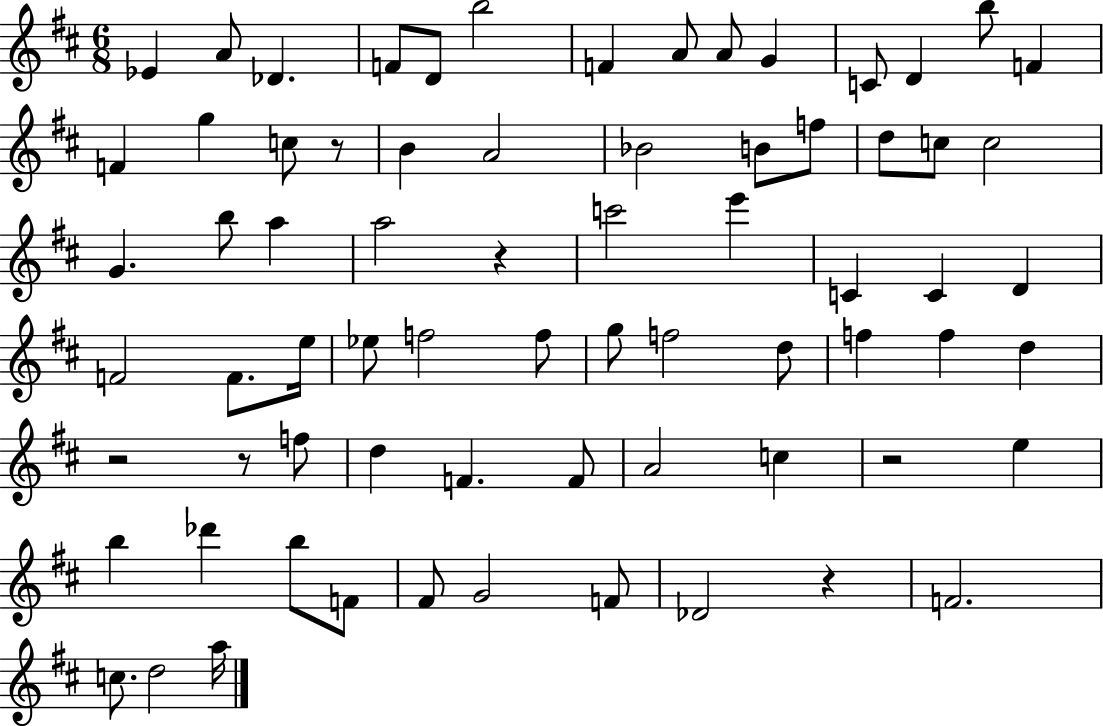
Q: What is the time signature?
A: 6/8